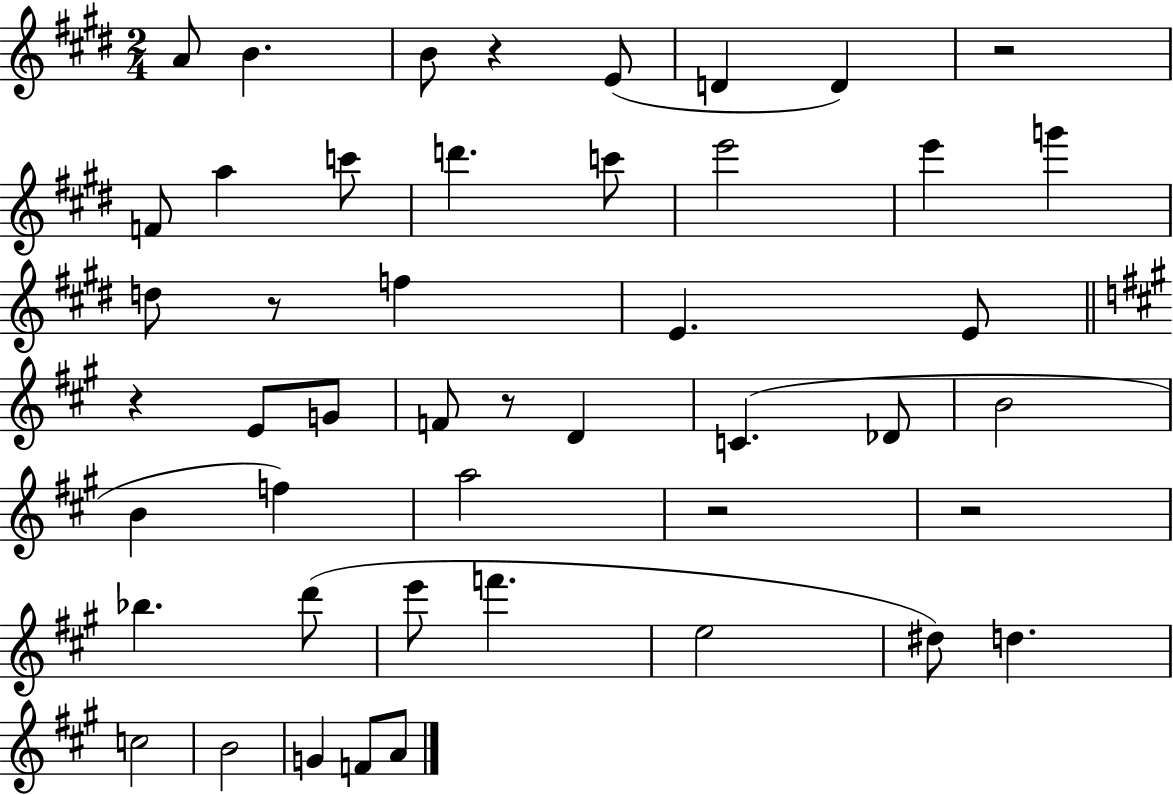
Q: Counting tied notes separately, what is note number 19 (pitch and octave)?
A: E4